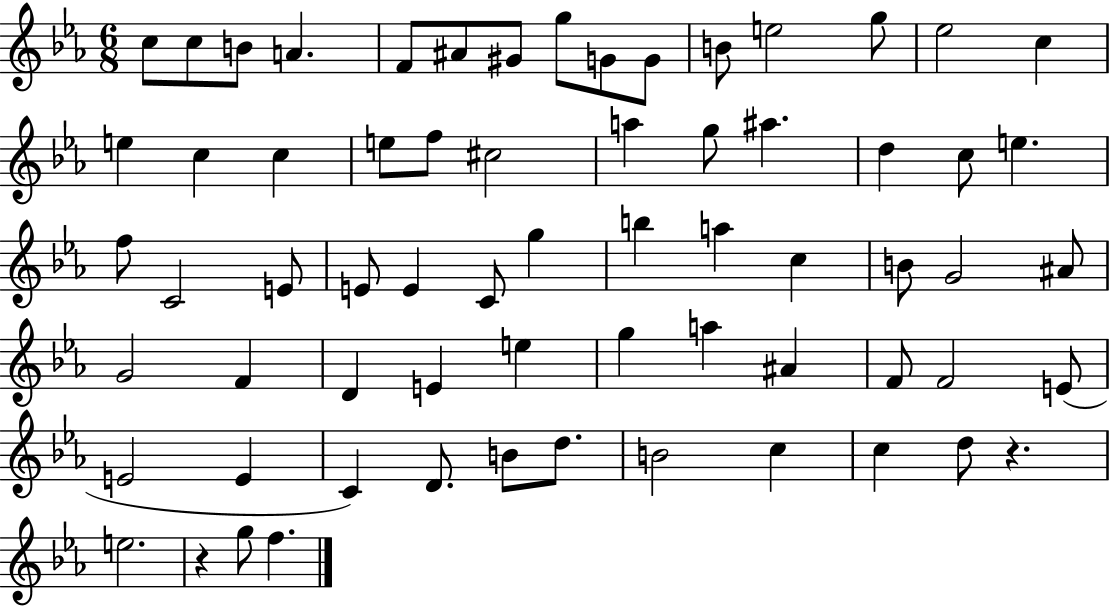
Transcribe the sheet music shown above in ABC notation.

X:1
T:
M:6/8
L:1/8
K:Eb
c c =B =A3 | F ^A ^G =g =G =G | =B =e4 g | e4 c2 |
=e2 c2 c2 | =e f ^c4 | =a2 g ^a3 | d2 c =e3 |
f C4 =E | =E =E2 C g2 | =b2 =a2 c2 | =B G4 ^A |
G4 F2 | D2 =E2 =e2 | g2 =a2 ^A2 | F F4 (=E |
=E4 =E2 | C2) D3/2 =B d3/2 | =B4 c2 | c2 d z3 |
=e6 | z2 g f3 |]